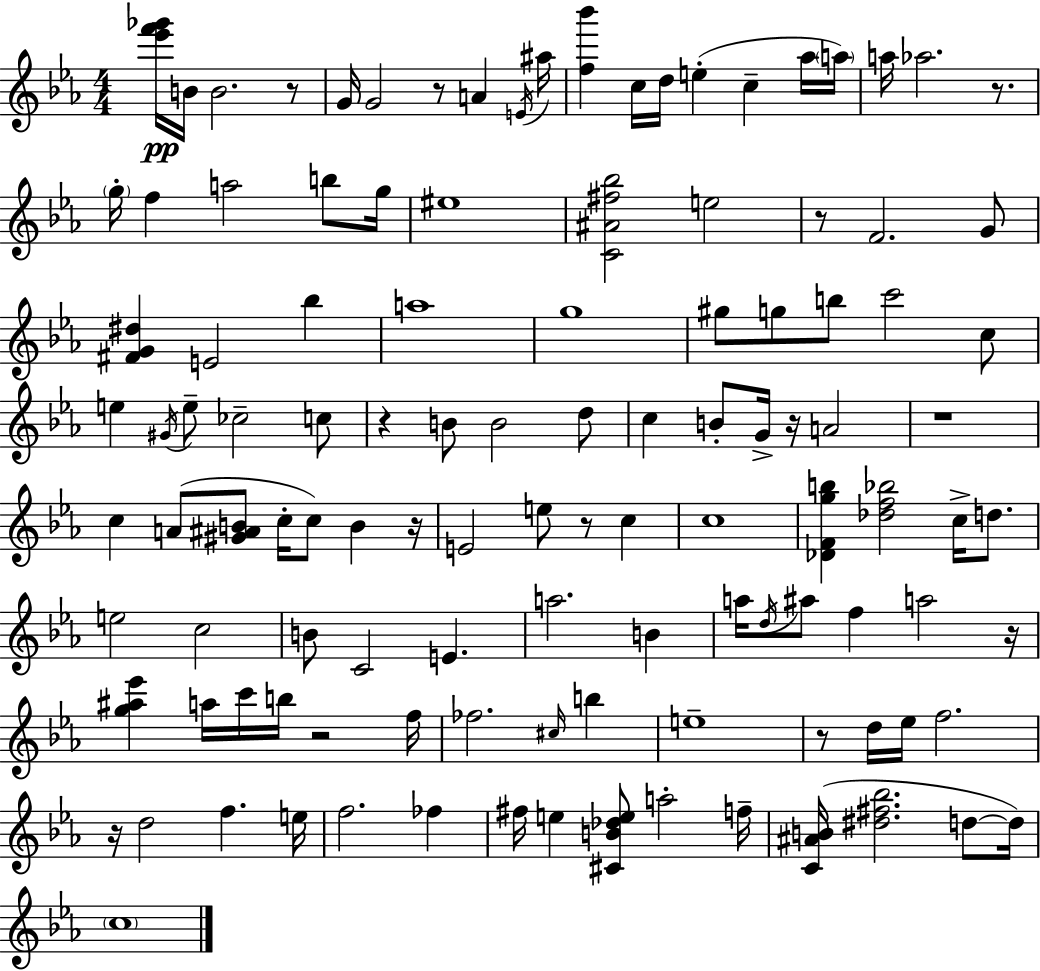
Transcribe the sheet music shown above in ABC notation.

X:1
T:
M:4/4
L:1/8
K:Eb
!pp![e'f'_g']/2 =B/2 =B6 z | G/2 G4 z =A2 {/=E/2} ^a/2 | [fb']2 c/2 d/2 (.=e2 !tenuto!c2 a/2 =a/2) | =a/2 _a6 z3/2 |
.g/2 f2 =a4 =b g/2 | ^e8 | [C^A^fb]4 =e4 | z F6 G |
[^FG^d]2 =E4 b2 | =a8 | g8 | ^g =g =b c'4 c |
=e2 {/^G/2} !tenuto!=e !tenuto!_c4 =c | z2 =B =B4 d | c2 .=B !accent!G/2 z/2 =A4 | z8 |
c2 (=A [^G^A=B] .c/2 c) =B2 z/2 | =E4 =e z c2 | c8 | [_DFg=b]2 [_df_b]4 !accent!c/2 =d3/2 |
=e4 c4 | =B C4 =E3 | =a6 =B2 | =a/2 {/d/2} ^a f2 =a4 z/2 |
[g^ae']2 =a/2 c'/2 =b/2 z4 f/2 | _f6 {^c/2} =b2 | !tenuto!=e8 | z d/2 e/2 f6 |
z/2 d4 f3 =e/2 | f6 _f2 | ^f/2 =e2 [^C=B_d=e] .=a4 !tenuto!=f/2 | ([C^A=B]/2 [^d^f_b]6 =d- =d/2) |
c8 |]